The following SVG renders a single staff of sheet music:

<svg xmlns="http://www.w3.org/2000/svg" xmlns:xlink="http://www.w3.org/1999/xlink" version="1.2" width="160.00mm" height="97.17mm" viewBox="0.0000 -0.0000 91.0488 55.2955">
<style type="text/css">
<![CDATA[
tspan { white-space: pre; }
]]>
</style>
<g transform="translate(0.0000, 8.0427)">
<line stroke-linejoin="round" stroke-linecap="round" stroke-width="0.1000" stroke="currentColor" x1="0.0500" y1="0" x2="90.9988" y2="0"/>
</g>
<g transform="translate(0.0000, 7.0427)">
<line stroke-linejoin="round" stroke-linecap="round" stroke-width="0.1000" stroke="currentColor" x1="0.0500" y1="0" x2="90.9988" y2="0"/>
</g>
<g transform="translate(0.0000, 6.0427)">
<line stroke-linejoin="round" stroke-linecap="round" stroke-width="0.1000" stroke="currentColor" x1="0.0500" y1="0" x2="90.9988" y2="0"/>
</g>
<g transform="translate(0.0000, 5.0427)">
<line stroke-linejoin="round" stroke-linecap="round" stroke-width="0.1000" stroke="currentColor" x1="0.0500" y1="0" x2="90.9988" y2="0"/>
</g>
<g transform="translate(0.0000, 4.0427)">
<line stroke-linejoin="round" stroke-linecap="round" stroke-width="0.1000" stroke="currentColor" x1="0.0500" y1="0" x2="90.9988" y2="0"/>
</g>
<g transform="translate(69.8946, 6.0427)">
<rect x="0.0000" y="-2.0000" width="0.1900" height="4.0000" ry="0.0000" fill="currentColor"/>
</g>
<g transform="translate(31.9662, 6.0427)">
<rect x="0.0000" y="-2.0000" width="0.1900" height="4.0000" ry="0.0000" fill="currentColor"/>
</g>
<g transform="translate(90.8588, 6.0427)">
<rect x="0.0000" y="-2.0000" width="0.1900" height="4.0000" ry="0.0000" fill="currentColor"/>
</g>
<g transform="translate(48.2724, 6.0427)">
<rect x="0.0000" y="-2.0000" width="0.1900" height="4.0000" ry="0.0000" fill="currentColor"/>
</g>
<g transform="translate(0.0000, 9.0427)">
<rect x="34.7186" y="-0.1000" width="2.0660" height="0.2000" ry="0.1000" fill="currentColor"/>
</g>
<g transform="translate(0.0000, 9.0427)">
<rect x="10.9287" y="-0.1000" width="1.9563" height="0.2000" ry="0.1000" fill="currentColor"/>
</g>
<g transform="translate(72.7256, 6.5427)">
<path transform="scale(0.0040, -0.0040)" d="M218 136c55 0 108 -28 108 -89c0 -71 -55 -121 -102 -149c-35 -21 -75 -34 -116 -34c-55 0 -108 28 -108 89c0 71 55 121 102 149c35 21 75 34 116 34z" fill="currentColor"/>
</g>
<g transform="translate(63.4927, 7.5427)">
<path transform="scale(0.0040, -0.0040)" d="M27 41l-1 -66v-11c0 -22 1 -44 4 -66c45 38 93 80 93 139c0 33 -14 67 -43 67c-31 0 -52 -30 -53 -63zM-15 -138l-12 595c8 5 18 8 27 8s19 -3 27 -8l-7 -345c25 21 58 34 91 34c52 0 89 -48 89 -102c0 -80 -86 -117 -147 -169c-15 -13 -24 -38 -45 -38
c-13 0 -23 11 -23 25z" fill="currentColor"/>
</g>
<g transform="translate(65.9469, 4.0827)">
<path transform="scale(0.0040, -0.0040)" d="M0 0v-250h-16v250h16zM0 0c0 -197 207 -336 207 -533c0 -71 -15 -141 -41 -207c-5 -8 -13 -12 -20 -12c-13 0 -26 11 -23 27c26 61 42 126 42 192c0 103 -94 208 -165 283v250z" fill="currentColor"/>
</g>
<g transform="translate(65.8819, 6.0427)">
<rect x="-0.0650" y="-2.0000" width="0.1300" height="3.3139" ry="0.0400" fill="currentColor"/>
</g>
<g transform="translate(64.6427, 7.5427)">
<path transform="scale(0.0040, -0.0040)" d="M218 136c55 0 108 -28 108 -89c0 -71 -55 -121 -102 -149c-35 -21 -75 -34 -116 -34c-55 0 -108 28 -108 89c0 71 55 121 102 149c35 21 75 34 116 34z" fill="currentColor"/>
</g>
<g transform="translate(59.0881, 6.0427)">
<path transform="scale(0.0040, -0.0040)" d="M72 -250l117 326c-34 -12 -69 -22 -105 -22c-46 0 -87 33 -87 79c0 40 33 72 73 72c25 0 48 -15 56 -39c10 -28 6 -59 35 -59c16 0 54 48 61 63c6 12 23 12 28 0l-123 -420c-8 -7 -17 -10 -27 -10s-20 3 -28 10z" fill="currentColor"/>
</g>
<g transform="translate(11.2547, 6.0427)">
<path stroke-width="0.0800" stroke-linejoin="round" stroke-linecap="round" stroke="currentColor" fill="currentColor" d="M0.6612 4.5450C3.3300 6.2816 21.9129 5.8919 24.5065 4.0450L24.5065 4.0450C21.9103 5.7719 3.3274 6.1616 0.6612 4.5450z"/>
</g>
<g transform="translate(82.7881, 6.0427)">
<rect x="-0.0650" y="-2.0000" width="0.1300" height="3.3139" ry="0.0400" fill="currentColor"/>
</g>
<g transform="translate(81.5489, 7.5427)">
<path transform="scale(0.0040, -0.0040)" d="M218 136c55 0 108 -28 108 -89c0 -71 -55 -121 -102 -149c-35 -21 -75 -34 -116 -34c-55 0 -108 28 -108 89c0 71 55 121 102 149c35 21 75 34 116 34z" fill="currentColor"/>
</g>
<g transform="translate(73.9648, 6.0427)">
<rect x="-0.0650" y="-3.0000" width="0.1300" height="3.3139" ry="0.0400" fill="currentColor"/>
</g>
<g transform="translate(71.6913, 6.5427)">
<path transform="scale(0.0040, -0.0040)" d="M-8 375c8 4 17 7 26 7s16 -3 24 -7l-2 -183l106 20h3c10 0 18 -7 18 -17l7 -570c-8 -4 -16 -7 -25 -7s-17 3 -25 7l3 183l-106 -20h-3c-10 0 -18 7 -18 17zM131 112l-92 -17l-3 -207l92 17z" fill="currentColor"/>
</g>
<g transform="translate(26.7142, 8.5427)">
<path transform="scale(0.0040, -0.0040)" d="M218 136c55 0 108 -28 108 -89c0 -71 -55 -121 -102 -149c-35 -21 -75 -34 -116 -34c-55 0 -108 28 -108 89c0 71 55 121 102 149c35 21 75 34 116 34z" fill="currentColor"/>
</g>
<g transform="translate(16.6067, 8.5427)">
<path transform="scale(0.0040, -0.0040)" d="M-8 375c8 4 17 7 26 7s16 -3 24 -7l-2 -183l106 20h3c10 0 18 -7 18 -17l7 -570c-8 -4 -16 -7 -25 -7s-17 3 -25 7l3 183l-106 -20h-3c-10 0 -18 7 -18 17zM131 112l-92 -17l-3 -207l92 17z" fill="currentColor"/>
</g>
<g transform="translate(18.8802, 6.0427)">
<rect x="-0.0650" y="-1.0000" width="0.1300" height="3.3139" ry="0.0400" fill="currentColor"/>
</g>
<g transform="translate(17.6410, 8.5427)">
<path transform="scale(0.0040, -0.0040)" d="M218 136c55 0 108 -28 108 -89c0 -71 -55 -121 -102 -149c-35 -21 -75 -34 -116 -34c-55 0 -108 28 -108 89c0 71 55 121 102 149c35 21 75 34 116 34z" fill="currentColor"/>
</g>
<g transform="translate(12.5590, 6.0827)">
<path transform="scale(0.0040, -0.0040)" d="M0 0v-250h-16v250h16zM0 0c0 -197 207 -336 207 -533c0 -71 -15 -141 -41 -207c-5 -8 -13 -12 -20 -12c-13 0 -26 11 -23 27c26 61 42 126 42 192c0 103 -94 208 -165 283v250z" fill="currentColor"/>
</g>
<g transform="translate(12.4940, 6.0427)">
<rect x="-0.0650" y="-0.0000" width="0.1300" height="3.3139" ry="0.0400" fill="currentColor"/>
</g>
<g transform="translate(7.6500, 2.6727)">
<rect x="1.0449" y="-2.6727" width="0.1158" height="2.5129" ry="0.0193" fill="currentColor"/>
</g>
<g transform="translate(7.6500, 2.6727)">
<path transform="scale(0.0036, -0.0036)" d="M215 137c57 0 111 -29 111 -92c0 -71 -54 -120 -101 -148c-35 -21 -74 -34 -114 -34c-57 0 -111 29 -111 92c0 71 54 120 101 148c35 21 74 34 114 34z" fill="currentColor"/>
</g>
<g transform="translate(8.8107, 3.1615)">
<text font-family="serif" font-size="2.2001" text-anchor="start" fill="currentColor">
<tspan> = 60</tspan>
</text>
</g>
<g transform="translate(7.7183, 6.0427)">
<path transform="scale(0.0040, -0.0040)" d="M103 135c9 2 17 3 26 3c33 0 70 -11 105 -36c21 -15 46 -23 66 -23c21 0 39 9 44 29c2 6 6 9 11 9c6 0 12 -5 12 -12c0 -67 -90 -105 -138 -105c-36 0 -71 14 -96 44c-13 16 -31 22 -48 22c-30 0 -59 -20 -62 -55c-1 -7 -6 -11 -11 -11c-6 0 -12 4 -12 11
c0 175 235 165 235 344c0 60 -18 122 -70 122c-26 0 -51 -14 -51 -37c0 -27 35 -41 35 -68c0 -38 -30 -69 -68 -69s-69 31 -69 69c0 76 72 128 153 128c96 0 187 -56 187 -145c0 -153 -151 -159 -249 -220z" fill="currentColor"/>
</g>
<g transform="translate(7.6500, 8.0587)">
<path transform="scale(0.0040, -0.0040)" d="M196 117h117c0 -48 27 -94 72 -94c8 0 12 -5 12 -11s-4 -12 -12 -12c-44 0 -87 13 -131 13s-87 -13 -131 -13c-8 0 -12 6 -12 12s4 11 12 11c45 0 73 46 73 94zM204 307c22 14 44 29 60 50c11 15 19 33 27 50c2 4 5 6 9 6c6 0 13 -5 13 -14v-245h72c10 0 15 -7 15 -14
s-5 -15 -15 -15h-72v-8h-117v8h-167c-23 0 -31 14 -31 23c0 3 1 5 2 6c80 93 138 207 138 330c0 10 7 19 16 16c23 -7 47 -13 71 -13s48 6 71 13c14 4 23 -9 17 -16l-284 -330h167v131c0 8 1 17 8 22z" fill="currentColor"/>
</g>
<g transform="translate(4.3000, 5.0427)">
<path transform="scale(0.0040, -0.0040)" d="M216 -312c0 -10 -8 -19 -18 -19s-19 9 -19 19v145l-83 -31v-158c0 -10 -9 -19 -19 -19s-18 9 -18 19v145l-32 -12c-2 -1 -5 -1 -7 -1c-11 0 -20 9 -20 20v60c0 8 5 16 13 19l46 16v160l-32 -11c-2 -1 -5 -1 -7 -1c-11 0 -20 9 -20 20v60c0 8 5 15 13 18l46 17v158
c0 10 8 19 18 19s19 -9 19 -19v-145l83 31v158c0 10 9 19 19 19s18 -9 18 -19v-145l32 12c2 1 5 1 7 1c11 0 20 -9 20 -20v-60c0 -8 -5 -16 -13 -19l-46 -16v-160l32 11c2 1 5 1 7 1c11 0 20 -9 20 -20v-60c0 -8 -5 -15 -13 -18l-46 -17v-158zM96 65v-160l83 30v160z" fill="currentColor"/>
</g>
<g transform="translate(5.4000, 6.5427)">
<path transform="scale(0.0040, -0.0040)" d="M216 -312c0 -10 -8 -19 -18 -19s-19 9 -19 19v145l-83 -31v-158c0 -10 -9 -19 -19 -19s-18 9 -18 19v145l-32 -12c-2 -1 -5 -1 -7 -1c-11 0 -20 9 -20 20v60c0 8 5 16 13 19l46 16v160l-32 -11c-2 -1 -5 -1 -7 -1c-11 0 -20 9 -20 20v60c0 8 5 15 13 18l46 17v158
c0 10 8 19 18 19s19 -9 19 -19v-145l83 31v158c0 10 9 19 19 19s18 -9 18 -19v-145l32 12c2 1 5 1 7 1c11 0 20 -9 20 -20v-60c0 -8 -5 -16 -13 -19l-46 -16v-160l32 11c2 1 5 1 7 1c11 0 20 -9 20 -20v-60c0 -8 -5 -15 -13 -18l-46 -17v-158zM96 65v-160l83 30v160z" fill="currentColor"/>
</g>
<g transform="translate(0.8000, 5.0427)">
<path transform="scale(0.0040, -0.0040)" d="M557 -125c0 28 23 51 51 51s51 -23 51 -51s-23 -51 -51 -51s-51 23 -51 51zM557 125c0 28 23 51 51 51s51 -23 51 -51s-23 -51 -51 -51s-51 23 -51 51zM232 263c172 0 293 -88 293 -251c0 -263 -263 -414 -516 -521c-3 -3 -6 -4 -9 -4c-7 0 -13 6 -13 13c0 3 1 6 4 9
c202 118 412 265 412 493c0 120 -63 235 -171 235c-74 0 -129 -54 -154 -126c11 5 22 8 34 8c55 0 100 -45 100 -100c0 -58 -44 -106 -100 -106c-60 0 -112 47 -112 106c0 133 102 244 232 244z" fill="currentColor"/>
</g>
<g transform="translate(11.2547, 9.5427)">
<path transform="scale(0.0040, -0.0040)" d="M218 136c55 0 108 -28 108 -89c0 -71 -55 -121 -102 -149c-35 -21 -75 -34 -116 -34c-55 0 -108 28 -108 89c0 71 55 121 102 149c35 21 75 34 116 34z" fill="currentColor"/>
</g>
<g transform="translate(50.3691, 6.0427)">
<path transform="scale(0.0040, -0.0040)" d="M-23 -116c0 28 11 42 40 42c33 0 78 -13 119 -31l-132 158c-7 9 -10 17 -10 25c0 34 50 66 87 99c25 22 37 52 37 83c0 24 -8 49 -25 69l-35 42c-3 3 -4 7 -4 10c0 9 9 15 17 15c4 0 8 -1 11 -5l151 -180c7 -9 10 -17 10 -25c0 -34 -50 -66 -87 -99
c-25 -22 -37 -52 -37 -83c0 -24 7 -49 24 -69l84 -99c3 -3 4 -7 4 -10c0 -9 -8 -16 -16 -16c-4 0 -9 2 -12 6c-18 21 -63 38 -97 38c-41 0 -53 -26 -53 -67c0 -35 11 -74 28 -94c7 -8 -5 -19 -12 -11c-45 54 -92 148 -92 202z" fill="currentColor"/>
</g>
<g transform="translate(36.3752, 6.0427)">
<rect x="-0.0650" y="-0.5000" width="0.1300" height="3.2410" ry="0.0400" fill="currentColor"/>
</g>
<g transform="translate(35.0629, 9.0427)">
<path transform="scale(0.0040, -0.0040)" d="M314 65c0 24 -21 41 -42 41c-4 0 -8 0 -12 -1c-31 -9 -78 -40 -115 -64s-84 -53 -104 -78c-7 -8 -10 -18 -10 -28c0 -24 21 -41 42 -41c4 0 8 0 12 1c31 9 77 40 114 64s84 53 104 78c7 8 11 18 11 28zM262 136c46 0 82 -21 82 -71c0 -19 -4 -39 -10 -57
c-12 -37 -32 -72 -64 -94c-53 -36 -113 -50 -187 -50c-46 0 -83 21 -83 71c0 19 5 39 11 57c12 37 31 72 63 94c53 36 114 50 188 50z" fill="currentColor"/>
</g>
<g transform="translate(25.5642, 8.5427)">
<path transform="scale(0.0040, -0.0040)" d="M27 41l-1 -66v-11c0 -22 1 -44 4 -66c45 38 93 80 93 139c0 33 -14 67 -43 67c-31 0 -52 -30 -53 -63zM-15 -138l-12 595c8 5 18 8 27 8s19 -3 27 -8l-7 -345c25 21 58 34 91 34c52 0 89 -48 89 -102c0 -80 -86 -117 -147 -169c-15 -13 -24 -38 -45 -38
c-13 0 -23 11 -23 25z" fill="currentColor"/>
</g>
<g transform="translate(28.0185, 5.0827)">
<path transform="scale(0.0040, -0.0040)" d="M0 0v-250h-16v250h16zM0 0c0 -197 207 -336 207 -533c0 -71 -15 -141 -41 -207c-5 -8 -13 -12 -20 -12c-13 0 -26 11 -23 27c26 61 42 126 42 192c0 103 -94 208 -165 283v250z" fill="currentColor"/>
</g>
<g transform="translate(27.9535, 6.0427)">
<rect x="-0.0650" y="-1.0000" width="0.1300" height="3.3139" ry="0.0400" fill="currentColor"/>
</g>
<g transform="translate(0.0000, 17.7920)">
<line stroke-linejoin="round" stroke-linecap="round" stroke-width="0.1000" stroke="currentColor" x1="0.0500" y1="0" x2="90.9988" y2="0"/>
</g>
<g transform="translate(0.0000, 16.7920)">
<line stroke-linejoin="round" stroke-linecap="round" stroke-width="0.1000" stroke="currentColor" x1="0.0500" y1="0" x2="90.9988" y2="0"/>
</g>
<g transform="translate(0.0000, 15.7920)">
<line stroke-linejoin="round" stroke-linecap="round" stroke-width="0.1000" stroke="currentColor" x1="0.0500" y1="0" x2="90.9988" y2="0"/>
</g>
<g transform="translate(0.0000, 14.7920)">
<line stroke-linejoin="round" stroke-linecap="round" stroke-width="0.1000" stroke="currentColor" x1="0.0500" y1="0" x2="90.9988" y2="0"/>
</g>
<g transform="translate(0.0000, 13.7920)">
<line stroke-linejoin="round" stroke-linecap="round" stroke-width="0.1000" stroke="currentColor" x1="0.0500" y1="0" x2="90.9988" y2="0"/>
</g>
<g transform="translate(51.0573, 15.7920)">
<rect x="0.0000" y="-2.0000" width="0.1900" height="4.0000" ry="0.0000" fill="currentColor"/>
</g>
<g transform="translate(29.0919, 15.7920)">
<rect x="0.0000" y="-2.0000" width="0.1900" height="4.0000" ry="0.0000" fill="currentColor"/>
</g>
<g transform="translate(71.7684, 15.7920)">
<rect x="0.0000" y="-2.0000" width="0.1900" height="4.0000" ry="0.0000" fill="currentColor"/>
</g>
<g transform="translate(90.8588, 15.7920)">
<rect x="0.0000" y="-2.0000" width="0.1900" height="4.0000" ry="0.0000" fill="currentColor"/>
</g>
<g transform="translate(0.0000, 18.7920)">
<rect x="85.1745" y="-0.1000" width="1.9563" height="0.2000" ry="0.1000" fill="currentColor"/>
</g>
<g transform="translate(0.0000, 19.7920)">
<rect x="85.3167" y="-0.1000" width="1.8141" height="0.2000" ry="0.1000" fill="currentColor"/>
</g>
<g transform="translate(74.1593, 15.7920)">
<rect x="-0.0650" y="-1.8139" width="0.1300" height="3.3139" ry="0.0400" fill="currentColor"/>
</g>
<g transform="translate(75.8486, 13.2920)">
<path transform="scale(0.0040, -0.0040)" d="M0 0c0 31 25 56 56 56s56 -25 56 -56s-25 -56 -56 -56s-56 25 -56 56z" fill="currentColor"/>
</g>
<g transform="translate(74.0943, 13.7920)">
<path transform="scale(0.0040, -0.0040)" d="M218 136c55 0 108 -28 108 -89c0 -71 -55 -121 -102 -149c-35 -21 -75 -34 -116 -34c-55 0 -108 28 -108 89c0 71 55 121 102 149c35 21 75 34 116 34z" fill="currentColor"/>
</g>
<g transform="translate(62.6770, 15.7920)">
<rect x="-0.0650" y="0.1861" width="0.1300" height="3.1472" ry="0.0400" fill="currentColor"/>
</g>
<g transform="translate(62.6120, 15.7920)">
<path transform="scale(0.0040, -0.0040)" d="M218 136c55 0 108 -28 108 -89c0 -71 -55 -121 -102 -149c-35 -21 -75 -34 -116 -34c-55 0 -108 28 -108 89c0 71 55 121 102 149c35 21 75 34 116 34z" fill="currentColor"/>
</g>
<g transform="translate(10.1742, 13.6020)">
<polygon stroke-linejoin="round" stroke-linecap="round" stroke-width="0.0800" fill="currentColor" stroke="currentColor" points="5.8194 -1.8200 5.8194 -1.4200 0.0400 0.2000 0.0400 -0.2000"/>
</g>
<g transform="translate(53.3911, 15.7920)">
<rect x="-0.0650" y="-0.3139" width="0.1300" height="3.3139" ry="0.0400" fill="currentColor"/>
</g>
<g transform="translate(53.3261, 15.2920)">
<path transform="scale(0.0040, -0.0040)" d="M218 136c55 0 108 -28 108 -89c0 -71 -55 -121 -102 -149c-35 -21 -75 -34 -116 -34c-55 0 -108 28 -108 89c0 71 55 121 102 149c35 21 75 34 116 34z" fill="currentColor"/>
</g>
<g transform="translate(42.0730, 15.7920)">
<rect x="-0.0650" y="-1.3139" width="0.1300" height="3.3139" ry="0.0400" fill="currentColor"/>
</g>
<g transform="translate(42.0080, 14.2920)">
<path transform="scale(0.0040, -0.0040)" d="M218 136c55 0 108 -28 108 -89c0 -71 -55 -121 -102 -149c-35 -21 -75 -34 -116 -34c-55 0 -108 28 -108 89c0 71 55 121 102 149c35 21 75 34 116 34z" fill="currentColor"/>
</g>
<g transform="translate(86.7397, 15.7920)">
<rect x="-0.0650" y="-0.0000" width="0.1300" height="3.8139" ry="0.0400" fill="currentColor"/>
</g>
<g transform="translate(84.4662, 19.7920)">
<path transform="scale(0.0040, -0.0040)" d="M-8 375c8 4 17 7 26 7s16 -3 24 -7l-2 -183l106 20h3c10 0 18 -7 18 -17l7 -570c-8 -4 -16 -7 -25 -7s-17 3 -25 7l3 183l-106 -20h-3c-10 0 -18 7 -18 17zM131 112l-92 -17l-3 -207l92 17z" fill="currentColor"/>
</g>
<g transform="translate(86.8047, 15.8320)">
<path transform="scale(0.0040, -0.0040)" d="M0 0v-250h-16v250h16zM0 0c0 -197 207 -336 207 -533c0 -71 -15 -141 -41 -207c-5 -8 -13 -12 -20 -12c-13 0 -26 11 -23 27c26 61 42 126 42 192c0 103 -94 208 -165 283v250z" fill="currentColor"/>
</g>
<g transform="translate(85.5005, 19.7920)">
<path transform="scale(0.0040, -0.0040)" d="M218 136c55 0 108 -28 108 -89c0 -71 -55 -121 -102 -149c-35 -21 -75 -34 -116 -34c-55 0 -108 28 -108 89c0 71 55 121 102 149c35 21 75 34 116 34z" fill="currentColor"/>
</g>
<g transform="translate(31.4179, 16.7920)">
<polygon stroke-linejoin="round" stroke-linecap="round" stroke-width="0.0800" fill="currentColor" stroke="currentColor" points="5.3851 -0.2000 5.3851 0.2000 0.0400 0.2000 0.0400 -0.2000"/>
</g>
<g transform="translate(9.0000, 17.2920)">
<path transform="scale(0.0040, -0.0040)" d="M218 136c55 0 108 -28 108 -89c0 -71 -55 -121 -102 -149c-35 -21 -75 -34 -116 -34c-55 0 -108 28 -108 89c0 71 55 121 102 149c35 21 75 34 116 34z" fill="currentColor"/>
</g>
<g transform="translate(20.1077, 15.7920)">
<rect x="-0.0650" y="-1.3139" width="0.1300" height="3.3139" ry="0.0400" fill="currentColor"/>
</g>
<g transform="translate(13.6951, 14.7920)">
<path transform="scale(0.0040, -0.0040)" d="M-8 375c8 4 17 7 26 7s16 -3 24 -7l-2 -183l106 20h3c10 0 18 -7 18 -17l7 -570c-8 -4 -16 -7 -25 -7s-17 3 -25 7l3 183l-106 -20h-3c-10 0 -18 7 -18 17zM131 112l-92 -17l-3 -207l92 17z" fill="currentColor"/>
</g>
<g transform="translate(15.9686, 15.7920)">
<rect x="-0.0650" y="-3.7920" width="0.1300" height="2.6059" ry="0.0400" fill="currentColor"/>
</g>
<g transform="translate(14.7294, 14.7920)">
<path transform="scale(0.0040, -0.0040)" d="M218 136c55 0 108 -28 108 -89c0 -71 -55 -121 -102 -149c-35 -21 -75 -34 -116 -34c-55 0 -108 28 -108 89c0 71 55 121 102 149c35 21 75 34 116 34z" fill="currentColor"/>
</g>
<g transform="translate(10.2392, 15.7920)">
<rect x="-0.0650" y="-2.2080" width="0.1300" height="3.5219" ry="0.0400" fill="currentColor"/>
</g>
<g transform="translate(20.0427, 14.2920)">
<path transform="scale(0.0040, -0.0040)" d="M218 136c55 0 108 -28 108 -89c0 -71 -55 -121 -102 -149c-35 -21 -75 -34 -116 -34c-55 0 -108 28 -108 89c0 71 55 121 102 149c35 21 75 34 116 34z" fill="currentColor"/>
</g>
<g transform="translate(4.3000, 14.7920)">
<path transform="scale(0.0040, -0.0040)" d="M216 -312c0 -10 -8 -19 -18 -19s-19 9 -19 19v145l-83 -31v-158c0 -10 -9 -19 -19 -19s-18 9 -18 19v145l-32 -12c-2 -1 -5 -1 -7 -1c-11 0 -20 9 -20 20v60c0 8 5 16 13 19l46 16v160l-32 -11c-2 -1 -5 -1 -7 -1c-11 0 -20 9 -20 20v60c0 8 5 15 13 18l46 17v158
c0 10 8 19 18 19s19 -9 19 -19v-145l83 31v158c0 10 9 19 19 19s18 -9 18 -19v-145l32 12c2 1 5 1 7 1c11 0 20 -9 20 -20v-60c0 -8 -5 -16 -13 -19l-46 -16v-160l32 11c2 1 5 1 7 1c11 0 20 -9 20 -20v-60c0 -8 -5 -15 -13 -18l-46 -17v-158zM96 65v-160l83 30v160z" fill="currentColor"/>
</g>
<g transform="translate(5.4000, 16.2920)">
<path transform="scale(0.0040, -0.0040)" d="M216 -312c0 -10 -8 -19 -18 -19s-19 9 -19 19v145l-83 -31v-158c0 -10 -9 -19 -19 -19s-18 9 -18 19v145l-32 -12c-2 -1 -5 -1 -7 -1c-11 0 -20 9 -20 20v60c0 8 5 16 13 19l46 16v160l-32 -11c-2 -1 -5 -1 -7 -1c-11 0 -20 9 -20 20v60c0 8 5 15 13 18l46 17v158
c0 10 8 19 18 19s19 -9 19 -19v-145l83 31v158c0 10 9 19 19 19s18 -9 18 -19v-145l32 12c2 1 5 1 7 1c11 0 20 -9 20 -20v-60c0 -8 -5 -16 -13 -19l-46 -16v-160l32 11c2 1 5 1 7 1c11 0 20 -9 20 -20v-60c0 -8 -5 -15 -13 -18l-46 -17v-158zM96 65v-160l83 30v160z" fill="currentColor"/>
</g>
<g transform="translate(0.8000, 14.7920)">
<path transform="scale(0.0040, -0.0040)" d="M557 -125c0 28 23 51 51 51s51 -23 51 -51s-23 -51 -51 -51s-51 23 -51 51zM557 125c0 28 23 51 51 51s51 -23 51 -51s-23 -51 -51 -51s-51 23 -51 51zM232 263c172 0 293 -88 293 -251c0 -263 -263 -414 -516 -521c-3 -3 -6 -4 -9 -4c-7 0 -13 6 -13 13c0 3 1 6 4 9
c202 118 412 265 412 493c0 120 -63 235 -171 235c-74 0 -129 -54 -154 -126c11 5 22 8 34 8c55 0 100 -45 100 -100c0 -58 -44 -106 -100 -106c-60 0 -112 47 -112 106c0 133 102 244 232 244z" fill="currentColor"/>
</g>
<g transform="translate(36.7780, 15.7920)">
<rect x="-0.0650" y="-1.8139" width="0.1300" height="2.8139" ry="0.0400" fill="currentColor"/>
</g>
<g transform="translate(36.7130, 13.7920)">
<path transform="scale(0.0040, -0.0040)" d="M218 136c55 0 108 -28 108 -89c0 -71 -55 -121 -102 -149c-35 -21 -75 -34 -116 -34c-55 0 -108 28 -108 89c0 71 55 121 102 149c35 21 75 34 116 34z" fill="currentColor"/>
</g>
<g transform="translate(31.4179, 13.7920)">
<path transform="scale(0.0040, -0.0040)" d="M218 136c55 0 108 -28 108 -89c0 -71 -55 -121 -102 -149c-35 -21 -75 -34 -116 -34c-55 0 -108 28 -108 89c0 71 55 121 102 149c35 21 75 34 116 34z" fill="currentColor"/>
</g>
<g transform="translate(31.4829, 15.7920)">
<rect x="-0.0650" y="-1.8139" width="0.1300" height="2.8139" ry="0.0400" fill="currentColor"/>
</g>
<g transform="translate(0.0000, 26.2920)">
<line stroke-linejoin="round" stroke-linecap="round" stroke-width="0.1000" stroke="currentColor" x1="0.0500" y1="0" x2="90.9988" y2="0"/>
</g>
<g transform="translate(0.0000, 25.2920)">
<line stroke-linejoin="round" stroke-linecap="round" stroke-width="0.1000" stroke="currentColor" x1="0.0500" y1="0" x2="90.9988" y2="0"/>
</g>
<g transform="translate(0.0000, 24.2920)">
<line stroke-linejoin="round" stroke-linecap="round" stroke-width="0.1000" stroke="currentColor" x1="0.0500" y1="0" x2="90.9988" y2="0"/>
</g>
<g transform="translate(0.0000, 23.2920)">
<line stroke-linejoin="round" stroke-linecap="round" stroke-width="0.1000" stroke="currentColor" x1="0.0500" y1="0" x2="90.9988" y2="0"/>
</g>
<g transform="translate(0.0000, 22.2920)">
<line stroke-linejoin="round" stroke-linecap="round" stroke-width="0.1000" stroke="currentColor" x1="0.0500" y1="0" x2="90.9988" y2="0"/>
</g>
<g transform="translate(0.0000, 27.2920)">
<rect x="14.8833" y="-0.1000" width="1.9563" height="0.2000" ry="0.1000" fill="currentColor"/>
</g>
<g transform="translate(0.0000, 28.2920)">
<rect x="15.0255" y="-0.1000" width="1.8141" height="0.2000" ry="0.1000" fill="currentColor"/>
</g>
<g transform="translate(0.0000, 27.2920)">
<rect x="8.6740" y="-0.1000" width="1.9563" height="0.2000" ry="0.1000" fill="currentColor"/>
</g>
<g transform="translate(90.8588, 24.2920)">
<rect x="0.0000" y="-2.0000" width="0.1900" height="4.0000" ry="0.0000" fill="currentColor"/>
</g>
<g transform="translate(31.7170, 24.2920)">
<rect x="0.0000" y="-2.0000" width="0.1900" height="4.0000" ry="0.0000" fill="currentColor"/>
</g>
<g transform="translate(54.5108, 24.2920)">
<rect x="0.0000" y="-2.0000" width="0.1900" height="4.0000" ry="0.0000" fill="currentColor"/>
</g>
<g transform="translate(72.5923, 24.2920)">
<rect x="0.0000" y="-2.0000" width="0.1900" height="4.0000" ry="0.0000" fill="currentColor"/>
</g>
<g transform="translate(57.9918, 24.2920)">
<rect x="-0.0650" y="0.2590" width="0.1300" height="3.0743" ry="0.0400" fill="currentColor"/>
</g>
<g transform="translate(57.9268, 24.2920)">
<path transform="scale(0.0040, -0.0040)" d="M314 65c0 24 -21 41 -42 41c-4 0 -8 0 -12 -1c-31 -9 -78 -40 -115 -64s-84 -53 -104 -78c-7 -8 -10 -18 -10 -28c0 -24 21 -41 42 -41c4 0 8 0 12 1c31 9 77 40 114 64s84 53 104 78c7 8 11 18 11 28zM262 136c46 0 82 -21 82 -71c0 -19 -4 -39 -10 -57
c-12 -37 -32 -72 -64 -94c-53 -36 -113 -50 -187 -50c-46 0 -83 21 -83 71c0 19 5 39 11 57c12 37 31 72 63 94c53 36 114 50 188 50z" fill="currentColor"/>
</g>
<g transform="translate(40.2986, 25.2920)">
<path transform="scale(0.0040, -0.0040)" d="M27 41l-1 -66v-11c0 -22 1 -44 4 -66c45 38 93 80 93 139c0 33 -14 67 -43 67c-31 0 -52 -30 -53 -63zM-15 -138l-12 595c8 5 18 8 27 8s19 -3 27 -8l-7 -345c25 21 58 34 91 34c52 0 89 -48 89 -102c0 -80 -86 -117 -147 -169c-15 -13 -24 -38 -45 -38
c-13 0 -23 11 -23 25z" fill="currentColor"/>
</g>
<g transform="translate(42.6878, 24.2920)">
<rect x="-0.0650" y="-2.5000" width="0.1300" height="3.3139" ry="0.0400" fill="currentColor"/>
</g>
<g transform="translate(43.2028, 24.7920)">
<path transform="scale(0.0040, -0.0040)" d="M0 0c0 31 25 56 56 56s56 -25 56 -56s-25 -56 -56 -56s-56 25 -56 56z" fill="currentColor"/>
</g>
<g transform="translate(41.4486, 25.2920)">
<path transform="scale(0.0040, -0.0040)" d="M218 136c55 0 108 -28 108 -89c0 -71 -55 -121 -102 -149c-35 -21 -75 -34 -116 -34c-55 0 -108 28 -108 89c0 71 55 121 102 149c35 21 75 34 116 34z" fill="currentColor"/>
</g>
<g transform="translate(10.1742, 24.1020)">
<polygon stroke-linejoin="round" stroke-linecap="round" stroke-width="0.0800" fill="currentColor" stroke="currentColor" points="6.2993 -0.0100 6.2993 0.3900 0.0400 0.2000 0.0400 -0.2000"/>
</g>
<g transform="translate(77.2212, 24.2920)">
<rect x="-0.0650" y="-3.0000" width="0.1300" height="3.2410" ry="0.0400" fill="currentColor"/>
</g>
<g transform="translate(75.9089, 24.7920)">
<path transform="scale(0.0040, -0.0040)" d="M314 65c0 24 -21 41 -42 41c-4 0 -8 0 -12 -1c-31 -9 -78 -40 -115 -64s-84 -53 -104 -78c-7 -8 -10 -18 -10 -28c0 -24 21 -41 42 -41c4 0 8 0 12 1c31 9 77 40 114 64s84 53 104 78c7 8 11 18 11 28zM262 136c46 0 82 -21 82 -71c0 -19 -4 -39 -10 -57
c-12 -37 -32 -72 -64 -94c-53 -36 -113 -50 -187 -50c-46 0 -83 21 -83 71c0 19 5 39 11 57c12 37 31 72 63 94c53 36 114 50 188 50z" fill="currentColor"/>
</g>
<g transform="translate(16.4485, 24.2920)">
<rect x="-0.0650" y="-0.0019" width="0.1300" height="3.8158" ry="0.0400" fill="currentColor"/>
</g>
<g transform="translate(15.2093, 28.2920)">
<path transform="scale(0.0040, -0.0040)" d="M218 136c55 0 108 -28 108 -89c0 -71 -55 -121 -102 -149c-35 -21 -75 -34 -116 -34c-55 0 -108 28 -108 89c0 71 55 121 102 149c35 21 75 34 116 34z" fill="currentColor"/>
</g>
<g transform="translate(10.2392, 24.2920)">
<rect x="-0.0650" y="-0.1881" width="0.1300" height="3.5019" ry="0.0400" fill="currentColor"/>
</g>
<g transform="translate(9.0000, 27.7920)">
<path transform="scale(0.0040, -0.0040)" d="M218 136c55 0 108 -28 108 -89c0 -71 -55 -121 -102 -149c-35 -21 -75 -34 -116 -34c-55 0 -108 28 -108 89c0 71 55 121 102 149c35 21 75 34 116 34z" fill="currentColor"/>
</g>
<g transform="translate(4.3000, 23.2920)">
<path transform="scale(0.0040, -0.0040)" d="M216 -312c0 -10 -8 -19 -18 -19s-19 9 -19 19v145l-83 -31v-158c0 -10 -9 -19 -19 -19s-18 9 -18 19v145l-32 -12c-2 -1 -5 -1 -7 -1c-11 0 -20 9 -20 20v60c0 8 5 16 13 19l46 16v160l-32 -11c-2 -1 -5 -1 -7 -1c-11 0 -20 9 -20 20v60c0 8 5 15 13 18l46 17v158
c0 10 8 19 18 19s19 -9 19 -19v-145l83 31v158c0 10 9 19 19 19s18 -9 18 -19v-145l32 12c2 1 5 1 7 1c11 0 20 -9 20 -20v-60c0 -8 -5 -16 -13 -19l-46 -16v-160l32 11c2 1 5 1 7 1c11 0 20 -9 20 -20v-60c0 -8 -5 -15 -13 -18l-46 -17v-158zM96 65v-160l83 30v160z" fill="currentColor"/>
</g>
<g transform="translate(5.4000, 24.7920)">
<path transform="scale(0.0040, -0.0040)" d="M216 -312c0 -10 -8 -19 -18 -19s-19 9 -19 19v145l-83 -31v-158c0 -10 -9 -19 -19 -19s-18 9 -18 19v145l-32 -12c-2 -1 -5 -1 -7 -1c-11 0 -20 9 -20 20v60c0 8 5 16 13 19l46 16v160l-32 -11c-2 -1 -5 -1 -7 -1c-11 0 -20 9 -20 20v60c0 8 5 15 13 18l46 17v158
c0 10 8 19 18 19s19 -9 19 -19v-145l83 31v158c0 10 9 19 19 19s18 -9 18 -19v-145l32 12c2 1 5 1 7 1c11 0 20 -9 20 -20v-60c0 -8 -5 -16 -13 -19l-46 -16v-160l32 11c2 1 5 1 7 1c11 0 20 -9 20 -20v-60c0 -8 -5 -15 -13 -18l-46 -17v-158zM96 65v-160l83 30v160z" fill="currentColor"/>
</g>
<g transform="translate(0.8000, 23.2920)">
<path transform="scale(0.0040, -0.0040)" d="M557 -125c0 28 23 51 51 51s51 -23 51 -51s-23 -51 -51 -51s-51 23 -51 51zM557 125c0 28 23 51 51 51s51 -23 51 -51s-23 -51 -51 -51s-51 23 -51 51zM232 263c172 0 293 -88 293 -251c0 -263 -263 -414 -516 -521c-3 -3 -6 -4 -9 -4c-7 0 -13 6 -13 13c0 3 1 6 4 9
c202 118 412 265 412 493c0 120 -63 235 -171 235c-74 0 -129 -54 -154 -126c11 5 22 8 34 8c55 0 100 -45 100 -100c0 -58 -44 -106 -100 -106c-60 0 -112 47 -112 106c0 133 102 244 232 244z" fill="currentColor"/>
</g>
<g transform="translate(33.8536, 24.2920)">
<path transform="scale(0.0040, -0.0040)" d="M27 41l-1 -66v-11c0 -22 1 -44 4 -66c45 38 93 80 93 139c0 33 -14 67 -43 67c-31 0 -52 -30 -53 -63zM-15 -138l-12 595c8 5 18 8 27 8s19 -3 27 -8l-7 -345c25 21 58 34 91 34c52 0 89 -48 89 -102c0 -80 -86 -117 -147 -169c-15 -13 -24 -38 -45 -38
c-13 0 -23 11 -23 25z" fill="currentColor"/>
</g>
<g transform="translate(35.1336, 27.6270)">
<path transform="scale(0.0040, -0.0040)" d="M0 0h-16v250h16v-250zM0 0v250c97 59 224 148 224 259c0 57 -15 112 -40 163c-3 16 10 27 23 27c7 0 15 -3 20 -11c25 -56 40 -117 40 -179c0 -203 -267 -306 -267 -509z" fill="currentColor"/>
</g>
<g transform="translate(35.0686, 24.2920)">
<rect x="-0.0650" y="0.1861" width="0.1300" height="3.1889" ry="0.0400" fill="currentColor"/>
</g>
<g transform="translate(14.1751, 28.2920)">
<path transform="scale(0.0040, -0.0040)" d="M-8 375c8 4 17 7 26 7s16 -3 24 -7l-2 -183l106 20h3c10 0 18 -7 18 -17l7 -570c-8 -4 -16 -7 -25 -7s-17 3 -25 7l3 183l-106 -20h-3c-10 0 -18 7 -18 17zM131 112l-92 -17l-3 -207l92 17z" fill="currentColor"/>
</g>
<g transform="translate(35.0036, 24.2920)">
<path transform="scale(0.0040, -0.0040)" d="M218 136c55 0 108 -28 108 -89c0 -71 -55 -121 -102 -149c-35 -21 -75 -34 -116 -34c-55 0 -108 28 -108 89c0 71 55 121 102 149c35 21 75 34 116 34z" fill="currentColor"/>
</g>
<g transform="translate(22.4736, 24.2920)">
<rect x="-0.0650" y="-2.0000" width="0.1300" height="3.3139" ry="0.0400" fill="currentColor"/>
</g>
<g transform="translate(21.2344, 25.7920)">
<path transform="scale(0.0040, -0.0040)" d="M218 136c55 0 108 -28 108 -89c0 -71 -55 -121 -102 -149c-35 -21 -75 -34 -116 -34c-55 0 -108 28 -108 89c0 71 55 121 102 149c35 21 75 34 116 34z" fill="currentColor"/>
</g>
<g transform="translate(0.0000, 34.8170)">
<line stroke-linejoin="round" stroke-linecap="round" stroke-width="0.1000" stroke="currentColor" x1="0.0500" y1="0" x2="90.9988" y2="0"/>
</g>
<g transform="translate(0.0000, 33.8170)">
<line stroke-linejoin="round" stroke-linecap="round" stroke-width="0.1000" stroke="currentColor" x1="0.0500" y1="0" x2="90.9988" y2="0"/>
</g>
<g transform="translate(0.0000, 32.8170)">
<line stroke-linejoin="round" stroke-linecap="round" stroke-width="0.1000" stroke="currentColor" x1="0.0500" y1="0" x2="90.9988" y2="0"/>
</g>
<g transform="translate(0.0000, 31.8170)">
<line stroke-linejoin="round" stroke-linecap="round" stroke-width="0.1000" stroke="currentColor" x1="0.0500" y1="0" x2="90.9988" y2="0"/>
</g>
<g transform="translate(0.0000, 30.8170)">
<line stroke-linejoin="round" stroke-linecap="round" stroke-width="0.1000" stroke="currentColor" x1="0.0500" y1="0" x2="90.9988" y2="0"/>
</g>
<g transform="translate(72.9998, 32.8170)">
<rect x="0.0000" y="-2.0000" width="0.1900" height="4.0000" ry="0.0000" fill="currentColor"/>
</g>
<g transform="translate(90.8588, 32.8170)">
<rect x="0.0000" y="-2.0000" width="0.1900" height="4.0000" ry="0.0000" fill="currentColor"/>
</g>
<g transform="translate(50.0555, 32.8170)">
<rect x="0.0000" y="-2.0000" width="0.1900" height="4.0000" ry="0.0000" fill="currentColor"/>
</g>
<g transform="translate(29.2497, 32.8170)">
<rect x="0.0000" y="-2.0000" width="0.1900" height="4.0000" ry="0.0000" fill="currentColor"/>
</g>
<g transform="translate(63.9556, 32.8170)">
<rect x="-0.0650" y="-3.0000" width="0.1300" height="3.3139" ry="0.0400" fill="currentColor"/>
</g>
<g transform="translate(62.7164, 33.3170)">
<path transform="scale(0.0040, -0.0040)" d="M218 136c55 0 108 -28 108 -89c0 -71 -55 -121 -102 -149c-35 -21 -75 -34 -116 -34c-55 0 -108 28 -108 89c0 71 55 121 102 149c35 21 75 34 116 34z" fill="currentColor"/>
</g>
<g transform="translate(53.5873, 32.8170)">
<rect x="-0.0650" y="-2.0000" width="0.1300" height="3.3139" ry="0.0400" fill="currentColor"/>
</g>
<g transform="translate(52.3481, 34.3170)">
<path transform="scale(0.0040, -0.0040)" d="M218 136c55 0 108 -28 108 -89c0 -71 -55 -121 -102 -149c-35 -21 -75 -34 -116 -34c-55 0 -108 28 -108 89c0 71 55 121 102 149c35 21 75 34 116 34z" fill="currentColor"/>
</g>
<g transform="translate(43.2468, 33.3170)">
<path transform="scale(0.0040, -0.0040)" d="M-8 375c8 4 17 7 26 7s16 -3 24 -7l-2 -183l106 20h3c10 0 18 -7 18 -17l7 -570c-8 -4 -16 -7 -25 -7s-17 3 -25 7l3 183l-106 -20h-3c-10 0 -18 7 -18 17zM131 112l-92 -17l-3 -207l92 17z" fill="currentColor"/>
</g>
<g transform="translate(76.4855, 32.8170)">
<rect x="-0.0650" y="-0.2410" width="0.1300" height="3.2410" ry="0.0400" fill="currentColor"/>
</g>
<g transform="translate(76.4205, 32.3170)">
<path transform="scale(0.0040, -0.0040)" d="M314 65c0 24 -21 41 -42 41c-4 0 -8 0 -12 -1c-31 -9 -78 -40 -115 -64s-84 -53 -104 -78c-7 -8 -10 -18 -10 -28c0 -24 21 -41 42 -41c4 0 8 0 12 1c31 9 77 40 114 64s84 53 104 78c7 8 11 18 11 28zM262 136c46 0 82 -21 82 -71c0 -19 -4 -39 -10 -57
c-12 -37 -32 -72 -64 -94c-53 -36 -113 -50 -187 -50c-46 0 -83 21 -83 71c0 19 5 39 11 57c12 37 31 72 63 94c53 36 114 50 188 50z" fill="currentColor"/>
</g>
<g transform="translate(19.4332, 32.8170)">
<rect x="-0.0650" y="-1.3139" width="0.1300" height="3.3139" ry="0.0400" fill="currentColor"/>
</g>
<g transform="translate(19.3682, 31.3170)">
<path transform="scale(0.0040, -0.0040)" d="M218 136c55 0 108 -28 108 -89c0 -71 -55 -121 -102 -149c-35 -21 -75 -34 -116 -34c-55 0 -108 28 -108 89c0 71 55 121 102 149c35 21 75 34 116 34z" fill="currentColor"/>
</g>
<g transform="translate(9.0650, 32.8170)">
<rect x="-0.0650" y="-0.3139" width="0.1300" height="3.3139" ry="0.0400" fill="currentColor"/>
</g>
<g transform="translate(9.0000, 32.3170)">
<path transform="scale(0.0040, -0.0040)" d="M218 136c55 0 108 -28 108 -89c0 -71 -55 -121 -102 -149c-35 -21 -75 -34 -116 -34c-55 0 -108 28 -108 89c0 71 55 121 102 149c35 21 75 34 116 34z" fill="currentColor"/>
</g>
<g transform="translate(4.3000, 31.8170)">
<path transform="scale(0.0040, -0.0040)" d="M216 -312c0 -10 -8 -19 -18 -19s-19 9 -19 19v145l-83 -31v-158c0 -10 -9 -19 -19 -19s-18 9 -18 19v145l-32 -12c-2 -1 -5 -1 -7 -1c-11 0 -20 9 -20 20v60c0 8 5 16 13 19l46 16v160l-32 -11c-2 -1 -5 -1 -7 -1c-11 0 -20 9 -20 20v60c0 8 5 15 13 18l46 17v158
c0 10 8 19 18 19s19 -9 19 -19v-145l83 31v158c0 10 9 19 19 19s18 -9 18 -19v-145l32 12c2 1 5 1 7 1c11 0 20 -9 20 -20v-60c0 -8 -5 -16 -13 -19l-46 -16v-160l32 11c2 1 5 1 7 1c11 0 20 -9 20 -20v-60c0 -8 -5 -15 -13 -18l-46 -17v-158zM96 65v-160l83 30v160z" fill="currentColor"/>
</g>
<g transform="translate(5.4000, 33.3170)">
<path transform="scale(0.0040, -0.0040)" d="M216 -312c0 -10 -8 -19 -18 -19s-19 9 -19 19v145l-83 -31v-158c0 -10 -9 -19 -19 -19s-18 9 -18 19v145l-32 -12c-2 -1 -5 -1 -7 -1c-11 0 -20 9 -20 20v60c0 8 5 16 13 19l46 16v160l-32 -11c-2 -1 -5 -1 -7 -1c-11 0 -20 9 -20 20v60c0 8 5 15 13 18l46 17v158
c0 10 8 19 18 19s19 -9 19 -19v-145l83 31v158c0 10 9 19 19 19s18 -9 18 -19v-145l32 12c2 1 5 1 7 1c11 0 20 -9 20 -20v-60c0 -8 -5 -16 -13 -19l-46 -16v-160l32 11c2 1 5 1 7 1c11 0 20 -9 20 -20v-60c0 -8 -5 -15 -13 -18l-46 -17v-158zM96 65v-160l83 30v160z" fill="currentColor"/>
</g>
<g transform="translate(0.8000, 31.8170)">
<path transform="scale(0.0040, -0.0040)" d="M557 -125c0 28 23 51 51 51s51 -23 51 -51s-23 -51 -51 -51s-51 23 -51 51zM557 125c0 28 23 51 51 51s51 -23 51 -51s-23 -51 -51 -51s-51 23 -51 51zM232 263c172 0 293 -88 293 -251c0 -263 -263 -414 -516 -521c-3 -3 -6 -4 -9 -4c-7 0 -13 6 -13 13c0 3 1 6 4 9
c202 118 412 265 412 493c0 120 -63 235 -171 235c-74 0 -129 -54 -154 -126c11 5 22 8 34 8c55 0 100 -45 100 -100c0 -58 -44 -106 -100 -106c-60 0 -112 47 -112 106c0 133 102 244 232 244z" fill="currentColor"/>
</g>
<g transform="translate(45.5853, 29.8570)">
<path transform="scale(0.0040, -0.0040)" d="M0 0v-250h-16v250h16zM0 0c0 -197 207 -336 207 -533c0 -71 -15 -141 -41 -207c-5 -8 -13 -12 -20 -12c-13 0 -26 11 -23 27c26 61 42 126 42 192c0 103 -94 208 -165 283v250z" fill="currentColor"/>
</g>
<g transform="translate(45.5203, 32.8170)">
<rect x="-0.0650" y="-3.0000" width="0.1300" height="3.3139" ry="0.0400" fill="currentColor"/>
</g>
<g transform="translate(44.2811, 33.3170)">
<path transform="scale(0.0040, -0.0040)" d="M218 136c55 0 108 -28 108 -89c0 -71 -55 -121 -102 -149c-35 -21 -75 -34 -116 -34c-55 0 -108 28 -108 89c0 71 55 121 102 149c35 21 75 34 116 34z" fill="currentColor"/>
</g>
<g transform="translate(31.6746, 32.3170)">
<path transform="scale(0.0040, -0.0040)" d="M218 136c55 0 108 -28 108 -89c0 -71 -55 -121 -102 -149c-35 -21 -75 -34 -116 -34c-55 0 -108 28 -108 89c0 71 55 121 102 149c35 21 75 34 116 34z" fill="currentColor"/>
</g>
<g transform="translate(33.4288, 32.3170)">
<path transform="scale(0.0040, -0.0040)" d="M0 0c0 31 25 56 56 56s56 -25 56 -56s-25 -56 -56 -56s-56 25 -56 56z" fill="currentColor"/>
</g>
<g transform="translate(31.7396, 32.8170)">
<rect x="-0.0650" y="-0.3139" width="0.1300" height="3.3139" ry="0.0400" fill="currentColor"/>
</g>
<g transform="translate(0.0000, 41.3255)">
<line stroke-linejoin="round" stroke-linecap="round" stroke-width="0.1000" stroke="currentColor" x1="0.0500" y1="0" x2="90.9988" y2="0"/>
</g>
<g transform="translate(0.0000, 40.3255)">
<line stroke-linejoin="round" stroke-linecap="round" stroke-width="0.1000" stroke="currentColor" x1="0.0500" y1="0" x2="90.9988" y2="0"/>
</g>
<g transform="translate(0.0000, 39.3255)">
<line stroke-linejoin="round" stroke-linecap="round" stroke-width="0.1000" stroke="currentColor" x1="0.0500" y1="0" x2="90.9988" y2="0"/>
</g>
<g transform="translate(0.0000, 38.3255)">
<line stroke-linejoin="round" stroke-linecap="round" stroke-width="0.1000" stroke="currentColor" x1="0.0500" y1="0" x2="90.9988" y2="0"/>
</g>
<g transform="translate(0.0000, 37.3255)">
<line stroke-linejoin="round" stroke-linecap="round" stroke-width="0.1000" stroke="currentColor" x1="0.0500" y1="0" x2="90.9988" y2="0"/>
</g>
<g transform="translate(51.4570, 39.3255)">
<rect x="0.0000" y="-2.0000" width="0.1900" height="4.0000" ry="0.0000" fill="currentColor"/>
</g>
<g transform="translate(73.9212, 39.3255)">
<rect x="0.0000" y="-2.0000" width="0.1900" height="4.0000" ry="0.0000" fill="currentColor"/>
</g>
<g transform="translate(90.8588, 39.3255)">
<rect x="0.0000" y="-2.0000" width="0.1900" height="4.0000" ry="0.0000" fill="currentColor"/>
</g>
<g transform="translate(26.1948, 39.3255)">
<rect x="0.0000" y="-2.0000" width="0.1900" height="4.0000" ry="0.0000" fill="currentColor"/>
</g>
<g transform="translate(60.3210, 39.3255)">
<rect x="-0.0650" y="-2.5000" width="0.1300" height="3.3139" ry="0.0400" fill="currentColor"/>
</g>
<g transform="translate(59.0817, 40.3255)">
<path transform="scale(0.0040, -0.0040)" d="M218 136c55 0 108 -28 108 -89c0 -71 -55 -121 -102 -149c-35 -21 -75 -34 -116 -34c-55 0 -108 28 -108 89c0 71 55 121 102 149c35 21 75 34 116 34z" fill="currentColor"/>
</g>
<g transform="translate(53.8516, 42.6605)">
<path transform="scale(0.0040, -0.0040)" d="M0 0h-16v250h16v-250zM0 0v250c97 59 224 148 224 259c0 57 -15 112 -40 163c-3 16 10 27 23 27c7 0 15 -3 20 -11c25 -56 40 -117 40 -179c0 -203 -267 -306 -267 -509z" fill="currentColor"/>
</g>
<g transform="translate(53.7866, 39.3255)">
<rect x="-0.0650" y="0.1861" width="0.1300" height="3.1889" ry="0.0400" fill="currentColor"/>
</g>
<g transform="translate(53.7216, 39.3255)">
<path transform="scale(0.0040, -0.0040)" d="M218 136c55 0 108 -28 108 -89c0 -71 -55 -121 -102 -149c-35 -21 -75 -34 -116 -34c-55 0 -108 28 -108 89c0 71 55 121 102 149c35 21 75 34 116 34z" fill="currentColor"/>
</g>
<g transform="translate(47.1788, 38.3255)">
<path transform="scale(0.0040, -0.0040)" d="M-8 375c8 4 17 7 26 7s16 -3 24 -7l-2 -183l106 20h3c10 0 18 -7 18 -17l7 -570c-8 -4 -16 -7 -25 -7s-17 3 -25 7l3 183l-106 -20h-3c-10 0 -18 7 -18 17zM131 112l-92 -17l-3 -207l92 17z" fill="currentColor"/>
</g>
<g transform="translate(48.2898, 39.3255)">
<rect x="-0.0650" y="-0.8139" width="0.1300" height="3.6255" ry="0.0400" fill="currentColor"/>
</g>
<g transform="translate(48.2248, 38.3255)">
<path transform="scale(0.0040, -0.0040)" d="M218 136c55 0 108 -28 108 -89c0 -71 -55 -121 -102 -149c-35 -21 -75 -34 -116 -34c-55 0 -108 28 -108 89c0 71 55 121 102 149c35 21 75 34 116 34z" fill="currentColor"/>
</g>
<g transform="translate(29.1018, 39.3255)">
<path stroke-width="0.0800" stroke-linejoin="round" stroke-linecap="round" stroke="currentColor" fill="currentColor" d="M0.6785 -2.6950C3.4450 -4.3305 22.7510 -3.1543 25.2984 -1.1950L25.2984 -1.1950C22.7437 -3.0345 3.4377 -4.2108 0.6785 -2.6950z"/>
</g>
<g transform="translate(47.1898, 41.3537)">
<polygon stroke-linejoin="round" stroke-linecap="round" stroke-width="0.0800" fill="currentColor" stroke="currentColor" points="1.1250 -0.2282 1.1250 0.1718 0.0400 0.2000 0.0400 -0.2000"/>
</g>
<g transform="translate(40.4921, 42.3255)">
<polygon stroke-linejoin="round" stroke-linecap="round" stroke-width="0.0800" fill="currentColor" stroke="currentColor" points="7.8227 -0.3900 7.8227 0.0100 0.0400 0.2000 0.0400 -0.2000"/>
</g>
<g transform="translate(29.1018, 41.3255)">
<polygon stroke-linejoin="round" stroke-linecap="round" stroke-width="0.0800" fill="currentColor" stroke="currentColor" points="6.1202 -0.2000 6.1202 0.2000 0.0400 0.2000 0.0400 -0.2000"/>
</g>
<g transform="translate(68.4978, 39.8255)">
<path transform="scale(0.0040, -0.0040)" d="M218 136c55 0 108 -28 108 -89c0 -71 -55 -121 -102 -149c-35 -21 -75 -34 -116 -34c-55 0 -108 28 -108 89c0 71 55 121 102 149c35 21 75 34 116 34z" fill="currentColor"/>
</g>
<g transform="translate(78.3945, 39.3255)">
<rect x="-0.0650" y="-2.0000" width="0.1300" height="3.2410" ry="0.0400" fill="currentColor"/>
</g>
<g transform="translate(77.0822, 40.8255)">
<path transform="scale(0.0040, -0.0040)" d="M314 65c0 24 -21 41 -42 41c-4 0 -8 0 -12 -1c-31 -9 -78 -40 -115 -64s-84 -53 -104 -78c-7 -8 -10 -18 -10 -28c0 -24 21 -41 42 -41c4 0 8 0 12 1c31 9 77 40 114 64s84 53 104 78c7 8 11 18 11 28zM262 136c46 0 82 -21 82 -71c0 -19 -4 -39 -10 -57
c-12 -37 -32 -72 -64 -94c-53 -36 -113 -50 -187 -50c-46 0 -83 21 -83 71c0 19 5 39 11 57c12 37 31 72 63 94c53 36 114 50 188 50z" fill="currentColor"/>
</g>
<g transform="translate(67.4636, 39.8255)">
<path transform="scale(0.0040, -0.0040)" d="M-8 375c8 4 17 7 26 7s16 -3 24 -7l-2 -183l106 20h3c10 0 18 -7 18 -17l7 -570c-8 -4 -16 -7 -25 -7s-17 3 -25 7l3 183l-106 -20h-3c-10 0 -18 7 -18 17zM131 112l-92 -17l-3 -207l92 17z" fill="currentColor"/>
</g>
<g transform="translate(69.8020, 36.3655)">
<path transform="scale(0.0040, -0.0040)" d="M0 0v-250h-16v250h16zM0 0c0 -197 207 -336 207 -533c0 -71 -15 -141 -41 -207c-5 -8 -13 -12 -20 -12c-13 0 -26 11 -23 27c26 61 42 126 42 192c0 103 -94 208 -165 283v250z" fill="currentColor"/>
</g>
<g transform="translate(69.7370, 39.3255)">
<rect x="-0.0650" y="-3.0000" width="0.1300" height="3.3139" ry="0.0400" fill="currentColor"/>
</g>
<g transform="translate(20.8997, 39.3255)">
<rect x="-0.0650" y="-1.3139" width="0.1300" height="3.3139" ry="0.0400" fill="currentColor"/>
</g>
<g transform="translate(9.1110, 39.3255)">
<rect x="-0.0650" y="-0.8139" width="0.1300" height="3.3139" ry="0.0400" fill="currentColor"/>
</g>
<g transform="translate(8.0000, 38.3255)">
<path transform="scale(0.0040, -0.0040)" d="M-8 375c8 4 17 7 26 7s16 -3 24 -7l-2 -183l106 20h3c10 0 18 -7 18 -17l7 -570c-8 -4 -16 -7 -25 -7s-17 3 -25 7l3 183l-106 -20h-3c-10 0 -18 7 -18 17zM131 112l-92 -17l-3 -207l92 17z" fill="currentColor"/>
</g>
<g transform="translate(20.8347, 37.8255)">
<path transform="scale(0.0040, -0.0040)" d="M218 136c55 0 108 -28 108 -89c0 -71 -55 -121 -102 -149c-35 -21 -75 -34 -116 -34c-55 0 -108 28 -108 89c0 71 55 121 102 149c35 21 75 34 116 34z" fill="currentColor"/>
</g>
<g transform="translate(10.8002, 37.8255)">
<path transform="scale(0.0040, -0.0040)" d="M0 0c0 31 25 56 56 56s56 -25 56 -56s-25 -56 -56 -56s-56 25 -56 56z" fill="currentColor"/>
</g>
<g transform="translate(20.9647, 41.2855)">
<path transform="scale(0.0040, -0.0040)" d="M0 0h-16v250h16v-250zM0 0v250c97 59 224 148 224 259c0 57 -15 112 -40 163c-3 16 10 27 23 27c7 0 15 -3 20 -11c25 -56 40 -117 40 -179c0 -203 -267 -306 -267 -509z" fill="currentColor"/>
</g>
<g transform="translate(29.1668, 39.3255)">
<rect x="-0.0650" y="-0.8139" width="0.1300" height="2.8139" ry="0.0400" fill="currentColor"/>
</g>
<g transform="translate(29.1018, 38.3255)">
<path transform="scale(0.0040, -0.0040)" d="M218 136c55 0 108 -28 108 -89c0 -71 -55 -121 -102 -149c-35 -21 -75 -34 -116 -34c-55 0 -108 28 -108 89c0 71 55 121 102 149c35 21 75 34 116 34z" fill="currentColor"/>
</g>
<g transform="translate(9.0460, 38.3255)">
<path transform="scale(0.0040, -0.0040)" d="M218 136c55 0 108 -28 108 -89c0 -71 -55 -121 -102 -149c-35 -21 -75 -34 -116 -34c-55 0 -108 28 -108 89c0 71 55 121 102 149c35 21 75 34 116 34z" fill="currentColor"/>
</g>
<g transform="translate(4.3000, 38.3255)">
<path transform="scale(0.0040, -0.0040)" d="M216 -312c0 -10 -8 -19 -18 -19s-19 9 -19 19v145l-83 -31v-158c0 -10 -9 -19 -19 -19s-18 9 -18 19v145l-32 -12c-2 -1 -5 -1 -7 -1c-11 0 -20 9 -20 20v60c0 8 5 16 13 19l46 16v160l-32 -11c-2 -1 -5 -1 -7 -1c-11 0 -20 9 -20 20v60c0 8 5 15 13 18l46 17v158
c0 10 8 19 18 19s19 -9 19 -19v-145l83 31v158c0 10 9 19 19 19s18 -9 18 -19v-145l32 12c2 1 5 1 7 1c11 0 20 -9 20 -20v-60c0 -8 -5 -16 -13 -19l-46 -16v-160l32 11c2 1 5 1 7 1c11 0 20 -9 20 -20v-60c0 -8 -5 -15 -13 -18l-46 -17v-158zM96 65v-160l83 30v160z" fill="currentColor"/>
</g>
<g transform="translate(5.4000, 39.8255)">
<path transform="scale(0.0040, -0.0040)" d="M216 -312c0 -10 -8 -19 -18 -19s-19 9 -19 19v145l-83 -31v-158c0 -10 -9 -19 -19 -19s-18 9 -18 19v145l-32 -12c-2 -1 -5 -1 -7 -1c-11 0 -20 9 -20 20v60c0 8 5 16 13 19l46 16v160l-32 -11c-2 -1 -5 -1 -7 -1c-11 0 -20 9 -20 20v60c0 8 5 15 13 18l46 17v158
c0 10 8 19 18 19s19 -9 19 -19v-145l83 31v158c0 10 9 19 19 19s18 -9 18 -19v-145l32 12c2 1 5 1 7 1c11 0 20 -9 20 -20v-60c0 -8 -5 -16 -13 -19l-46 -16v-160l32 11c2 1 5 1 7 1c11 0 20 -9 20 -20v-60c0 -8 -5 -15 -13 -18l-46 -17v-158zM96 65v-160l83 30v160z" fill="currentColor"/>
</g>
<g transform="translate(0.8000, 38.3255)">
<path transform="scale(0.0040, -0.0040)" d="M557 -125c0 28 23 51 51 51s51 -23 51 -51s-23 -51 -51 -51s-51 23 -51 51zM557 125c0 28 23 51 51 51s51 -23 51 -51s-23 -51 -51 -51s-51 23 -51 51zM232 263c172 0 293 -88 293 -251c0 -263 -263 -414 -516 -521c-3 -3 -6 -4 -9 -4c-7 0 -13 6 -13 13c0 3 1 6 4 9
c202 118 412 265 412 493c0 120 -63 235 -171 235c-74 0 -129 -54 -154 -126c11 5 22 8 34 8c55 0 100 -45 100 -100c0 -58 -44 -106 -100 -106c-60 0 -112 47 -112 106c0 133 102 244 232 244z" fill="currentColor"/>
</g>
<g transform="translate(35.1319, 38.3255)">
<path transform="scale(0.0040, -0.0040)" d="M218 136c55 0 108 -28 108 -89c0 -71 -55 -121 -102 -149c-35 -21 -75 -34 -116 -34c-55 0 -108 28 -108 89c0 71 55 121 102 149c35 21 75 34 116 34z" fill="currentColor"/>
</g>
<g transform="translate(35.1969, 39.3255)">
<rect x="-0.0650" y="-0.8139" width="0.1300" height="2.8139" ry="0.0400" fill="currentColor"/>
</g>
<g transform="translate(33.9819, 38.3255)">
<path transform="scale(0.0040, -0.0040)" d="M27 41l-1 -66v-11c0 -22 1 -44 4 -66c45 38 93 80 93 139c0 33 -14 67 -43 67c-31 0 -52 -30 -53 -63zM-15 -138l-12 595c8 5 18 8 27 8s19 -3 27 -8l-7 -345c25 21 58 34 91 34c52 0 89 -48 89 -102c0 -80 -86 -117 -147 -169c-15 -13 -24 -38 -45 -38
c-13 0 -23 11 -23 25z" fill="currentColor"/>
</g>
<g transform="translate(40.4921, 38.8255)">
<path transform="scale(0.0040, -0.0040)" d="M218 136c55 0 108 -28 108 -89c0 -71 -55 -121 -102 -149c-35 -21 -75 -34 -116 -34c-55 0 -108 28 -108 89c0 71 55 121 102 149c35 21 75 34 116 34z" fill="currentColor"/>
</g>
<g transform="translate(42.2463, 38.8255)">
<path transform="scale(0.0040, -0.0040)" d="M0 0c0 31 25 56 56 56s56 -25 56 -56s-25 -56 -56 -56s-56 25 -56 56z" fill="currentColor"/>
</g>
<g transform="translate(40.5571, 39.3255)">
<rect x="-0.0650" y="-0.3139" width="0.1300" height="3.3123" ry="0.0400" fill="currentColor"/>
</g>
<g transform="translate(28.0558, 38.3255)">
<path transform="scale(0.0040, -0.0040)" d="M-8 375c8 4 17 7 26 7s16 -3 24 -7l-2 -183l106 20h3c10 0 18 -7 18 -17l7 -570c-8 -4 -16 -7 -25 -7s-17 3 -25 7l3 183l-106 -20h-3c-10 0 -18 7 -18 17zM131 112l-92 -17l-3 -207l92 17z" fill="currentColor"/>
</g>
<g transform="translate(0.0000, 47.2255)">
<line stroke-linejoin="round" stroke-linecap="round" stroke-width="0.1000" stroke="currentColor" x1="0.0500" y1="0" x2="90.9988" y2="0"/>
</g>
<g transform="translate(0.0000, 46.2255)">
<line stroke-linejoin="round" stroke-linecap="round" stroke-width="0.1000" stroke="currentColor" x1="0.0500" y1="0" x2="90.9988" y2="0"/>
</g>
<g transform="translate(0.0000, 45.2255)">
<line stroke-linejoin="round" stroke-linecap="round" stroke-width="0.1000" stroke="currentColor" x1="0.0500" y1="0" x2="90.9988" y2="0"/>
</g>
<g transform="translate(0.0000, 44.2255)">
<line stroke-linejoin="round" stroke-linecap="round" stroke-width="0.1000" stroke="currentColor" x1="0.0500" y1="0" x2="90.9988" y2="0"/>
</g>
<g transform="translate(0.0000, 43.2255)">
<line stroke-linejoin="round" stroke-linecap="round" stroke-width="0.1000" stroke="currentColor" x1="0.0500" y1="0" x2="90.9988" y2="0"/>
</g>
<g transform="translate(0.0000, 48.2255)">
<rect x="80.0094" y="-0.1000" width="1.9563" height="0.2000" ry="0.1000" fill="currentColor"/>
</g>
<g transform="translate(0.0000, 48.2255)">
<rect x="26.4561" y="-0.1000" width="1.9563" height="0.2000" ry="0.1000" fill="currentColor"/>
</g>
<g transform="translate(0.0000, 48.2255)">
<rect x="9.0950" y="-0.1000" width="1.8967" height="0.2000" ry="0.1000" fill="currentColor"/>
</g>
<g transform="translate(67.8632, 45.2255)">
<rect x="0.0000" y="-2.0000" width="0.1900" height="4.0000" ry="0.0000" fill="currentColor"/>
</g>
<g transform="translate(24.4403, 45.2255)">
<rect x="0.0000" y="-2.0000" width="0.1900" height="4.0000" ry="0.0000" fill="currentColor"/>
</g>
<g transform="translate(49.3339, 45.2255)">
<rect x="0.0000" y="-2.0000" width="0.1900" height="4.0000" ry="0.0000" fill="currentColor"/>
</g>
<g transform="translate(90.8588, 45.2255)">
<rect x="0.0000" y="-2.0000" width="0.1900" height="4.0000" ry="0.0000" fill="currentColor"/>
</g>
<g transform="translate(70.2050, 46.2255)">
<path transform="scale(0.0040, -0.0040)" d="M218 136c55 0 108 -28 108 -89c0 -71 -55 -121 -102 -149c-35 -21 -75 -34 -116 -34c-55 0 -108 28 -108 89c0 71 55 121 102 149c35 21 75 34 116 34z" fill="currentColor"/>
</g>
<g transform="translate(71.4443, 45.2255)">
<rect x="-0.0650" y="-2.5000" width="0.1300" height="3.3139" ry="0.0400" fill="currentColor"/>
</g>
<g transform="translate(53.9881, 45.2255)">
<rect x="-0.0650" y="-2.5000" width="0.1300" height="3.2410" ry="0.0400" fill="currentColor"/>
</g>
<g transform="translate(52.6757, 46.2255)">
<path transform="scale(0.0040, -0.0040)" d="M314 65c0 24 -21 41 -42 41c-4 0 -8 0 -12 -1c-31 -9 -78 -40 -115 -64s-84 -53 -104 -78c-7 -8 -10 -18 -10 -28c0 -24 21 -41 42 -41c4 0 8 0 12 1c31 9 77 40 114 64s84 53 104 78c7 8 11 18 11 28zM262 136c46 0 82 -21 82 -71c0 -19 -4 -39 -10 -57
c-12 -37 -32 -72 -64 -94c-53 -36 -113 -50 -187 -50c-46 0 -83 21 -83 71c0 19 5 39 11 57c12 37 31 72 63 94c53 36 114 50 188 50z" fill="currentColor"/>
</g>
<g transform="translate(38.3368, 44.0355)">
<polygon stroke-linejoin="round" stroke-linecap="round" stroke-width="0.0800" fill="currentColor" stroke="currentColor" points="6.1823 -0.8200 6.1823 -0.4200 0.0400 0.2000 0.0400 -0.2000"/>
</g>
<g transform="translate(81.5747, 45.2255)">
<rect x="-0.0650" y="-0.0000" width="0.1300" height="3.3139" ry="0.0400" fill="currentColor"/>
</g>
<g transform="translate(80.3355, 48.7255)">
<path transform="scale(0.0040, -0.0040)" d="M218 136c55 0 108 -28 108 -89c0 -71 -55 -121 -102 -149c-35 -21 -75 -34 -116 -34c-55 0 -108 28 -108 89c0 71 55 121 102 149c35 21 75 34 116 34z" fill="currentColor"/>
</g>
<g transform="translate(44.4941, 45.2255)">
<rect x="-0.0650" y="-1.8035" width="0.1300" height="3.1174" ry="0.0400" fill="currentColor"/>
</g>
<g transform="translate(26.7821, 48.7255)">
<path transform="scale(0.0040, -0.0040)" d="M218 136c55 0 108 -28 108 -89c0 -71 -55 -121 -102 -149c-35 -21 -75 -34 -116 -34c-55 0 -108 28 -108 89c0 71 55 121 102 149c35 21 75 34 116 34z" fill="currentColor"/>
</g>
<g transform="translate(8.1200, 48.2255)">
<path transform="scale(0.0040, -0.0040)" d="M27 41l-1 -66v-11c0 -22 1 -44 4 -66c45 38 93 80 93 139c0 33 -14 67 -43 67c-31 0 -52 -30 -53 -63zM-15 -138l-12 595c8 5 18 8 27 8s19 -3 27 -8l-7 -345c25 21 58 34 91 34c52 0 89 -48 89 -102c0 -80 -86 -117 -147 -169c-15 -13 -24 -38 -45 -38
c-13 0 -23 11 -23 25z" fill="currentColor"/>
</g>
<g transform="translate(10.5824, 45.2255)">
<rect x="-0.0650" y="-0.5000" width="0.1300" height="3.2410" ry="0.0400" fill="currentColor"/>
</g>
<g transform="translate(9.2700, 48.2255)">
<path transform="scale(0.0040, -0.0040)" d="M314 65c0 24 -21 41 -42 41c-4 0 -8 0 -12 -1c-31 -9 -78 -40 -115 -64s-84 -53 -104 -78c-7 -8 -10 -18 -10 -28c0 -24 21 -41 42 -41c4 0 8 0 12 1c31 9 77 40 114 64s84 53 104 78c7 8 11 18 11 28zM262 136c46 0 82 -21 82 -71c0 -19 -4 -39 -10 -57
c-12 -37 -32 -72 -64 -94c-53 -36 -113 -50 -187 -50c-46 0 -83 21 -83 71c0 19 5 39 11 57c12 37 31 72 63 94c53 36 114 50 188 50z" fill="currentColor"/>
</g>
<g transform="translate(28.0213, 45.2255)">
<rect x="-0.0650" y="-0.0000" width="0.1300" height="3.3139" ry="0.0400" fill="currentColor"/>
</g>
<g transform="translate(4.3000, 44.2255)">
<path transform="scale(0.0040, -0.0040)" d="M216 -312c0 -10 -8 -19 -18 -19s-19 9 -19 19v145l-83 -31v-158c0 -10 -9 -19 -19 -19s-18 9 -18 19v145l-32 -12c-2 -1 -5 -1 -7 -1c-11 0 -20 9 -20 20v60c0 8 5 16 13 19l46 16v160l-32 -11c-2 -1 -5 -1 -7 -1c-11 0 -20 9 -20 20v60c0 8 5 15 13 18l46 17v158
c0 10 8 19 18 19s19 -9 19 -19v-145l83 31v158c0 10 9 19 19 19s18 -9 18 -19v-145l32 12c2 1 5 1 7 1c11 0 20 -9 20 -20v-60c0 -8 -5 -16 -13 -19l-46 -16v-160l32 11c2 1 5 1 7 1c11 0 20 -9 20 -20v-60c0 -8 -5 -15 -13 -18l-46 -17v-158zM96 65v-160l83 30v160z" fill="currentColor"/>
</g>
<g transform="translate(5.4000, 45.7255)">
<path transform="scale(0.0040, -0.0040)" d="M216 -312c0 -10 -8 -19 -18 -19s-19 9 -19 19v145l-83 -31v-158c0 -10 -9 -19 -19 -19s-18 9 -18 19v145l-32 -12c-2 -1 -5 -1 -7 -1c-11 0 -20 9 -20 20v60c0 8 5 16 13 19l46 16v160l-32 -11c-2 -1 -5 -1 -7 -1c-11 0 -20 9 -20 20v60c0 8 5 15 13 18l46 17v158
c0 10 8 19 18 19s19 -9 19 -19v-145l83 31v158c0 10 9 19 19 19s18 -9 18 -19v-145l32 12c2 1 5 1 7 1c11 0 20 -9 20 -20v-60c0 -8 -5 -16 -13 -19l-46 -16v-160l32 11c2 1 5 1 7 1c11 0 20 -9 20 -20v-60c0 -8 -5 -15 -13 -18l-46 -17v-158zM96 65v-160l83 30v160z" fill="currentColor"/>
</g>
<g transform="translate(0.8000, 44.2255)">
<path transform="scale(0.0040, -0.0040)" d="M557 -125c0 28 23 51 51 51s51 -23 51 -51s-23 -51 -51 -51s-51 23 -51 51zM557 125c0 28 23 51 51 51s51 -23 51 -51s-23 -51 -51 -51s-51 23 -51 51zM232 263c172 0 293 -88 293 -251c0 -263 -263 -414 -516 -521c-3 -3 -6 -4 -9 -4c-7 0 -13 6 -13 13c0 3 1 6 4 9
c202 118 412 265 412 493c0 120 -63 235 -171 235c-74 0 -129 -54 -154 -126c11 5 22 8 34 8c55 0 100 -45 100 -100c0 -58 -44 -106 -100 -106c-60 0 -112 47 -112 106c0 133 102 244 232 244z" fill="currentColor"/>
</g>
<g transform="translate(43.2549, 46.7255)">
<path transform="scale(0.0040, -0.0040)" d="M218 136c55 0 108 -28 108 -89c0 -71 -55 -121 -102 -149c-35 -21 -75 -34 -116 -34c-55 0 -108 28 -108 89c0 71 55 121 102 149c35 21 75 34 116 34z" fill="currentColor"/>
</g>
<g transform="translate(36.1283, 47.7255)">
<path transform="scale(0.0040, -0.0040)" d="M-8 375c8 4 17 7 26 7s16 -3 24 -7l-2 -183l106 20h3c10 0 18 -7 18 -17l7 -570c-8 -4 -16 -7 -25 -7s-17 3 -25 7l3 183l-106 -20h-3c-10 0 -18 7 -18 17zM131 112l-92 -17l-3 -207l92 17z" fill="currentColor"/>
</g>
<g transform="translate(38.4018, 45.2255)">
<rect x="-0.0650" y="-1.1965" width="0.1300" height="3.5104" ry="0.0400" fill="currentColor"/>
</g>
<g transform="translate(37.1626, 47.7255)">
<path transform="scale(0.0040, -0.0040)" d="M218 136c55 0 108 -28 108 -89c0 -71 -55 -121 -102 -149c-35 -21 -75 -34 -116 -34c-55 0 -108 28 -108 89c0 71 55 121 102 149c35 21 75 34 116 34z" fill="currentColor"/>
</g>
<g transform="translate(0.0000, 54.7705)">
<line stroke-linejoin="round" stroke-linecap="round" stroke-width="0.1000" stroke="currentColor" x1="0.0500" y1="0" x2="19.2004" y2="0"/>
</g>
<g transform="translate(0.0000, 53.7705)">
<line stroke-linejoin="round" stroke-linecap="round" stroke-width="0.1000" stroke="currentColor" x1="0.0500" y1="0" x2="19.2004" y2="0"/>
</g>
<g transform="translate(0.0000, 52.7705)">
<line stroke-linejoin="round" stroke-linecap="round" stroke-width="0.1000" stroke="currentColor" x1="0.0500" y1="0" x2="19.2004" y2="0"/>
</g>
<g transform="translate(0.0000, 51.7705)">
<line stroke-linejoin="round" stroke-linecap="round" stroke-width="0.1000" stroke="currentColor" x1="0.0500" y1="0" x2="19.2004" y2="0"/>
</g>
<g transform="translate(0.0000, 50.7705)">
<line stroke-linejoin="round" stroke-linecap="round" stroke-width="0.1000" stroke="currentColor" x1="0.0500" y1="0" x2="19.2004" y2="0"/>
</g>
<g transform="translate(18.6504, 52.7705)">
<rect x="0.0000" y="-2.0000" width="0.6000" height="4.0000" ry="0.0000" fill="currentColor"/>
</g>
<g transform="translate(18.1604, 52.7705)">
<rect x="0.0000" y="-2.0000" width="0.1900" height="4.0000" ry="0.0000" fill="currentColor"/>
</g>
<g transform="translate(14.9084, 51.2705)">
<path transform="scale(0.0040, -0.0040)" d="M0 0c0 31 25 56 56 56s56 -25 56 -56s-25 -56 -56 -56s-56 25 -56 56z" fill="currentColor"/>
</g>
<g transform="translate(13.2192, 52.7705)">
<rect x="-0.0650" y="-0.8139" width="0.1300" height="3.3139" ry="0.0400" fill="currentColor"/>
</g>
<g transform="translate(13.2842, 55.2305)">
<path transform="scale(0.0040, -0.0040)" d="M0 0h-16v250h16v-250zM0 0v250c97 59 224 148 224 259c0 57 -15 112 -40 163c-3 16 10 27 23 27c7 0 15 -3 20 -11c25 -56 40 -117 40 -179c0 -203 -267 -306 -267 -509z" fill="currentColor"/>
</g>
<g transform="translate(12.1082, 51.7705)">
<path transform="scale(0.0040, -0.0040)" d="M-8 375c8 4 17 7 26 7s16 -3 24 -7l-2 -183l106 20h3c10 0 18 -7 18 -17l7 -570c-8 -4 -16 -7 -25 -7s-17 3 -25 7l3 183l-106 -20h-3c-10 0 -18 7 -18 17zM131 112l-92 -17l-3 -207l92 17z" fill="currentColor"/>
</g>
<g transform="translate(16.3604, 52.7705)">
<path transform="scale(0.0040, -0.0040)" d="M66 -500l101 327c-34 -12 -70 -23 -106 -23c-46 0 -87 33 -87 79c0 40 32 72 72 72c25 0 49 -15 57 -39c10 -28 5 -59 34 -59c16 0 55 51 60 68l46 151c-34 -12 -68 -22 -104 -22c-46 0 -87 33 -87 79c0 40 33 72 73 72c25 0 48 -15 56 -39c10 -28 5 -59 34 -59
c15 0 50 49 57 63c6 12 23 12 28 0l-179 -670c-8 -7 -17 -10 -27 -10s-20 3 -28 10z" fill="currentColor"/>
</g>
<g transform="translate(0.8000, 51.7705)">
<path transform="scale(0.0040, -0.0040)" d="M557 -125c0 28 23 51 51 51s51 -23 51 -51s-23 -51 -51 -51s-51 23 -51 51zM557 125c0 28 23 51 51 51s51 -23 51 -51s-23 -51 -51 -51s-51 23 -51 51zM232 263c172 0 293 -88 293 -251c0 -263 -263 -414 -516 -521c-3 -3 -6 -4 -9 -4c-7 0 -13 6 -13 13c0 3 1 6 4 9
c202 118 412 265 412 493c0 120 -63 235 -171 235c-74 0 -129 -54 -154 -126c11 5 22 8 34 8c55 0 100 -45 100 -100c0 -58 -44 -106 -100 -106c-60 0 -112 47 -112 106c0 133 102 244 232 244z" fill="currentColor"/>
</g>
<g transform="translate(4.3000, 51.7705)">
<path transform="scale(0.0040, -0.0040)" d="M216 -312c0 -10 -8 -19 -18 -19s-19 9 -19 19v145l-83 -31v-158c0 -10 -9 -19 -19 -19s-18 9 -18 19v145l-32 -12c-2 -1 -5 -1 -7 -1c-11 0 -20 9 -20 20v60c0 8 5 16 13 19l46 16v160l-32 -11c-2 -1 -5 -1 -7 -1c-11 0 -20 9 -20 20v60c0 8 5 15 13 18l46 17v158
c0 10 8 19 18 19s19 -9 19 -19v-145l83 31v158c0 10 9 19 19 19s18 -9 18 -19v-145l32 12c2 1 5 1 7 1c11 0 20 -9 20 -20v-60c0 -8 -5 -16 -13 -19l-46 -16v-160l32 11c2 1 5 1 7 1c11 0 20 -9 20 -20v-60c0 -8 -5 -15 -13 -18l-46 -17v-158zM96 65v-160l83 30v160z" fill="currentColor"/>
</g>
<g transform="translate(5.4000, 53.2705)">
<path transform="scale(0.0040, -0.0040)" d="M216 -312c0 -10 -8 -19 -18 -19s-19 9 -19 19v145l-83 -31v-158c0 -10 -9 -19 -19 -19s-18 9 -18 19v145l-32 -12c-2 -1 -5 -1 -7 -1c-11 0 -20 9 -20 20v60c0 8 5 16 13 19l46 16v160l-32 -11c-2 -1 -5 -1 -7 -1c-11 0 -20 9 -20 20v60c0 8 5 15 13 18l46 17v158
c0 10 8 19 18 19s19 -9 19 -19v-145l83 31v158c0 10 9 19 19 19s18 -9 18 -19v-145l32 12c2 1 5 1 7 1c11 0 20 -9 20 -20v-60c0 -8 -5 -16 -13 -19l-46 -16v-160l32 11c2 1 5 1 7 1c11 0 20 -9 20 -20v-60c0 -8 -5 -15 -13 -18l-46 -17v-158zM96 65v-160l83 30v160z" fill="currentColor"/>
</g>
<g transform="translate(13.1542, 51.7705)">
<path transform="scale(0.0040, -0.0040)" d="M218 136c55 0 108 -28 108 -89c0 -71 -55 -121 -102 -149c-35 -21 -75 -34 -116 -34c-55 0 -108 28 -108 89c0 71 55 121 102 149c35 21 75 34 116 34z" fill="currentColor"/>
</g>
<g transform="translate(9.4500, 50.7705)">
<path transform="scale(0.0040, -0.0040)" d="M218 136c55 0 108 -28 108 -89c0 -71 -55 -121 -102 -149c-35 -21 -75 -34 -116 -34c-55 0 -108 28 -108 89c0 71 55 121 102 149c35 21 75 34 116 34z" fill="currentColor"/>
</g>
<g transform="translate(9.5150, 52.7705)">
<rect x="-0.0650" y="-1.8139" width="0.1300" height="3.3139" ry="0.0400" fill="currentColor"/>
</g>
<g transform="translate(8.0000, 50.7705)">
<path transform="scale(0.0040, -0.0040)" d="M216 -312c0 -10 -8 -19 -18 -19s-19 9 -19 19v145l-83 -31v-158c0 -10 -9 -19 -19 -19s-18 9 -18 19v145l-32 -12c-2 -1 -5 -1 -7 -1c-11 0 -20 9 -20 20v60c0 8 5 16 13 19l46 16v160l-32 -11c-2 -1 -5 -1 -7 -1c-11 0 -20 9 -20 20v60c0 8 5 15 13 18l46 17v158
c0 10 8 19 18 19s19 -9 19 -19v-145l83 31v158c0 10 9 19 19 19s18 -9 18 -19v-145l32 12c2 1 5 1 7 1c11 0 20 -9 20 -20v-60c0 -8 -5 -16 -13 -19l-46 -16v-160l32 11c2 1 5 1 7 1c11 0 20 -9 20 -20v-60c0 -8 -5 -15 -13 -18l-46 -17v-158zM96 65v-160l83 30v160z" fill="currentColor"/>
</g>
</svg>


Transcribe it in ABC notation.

X:1
T:
M:2/4
L:1/8
Q:1/4=60
K:D clef=bass
(D,, =F,,2 _F,, | E,,4) | z2 z _A,, | =C,2 A,,2 |
A,, =F, G,2 | A, A, G,2 | E,2 D,2 | A,3 =C,, |
D,, =C,, A,,2 | _D, _B,,3 | D,4 | C,4 |
E,2 G,2 | E,3 =C, | A,,2 C,2 | E,4 |
=F,3 G, | (=F, _F, E,3/2 =F,/2 | D,) B,,2 =C, | A,,4 |
_E,,4 | D,,2 =F,, A,, | B,,4 | B,,2 D,,2 |
^A,2 =F,3/2 z/2 |]